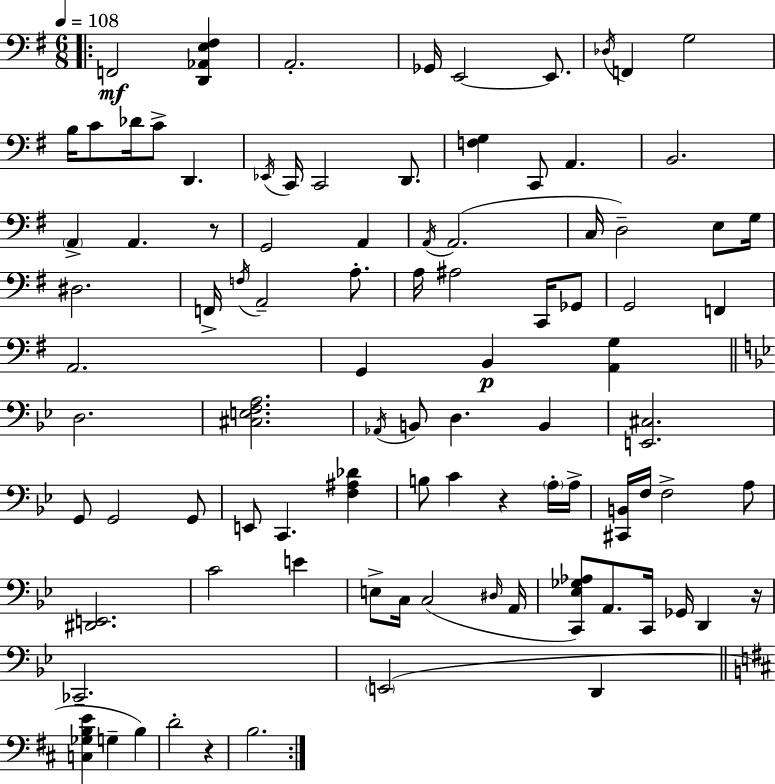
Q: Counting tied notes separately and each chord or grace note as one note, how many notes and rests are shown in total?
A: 93